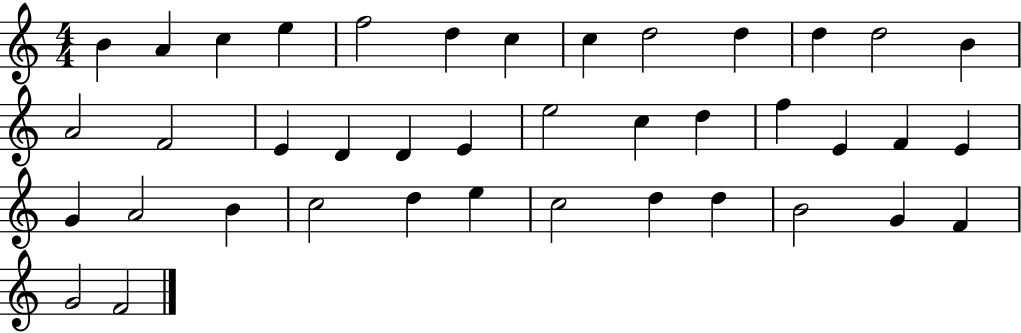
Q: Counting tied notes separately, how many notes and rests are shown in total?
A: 40